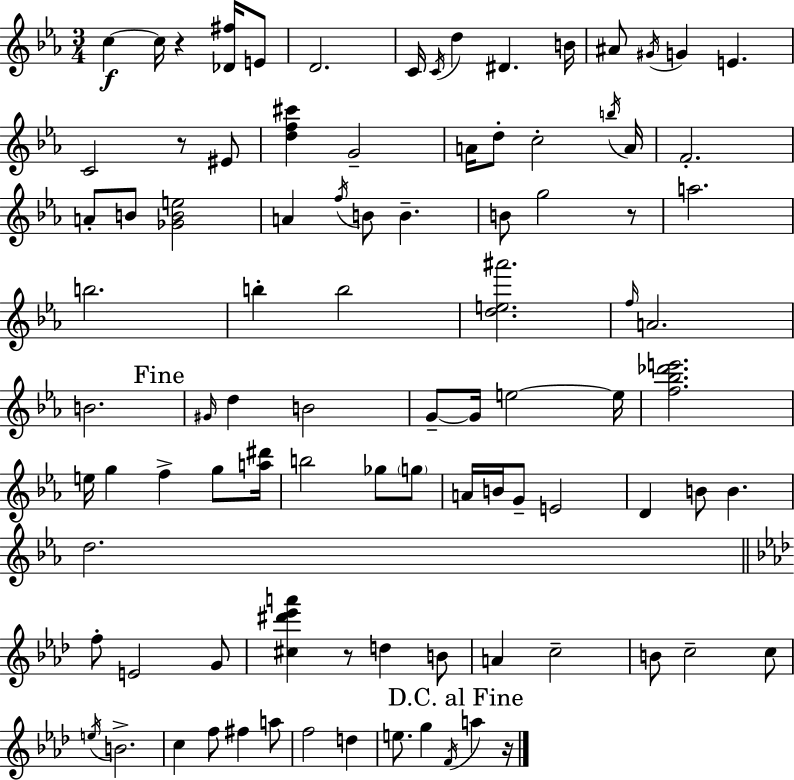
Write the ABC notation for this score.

X:1
T:
M:3/4
L:1/8
K:Cm
!f!c2- c/2 z2 [_D^f]/2 =E | D6 | C/2 {/C/2} d2 ^D3 =B/2 | ^A {/^G/2} =G2 =E3 |
C4 z ^E | [df^c']2 !tenuto!G4 | =A/2 .d .c4 {/=b/2} =A/2 | .F6 |
.=A =B [_G=B=e]4 | =A2 {/f/2} =B !tenuto!=B3 | =B g4 z | =a6 |
=b6 | .=b2 =b4 | [d=e^a']6 | {f/2} =A6 |
=B6 "^Fine"| {^G/2} d2 =B4 | !tenuto!G- G/2 =e4- =e/2 | [fb_d'=e']6 |
=e/2 g2 !accent!f2 g [=a^d']/2 | =b4 _g =g | =A/2 =B/2 !tenuto!G =E4 | D2 =B =B3 |
d6 ||
K:Ab
.f =E4 G | [^c^d'e'=a']2 z =d2 =B | =A2 !tenuto!c4 | =B !tenuto!c4 c |
{/=e/2} !accent!=B6 | c2 f ^f2 =a | f4 =d2 | =e3/2 g2 {/F/2} =a2 z/2 "^D.C. al Fine"|]